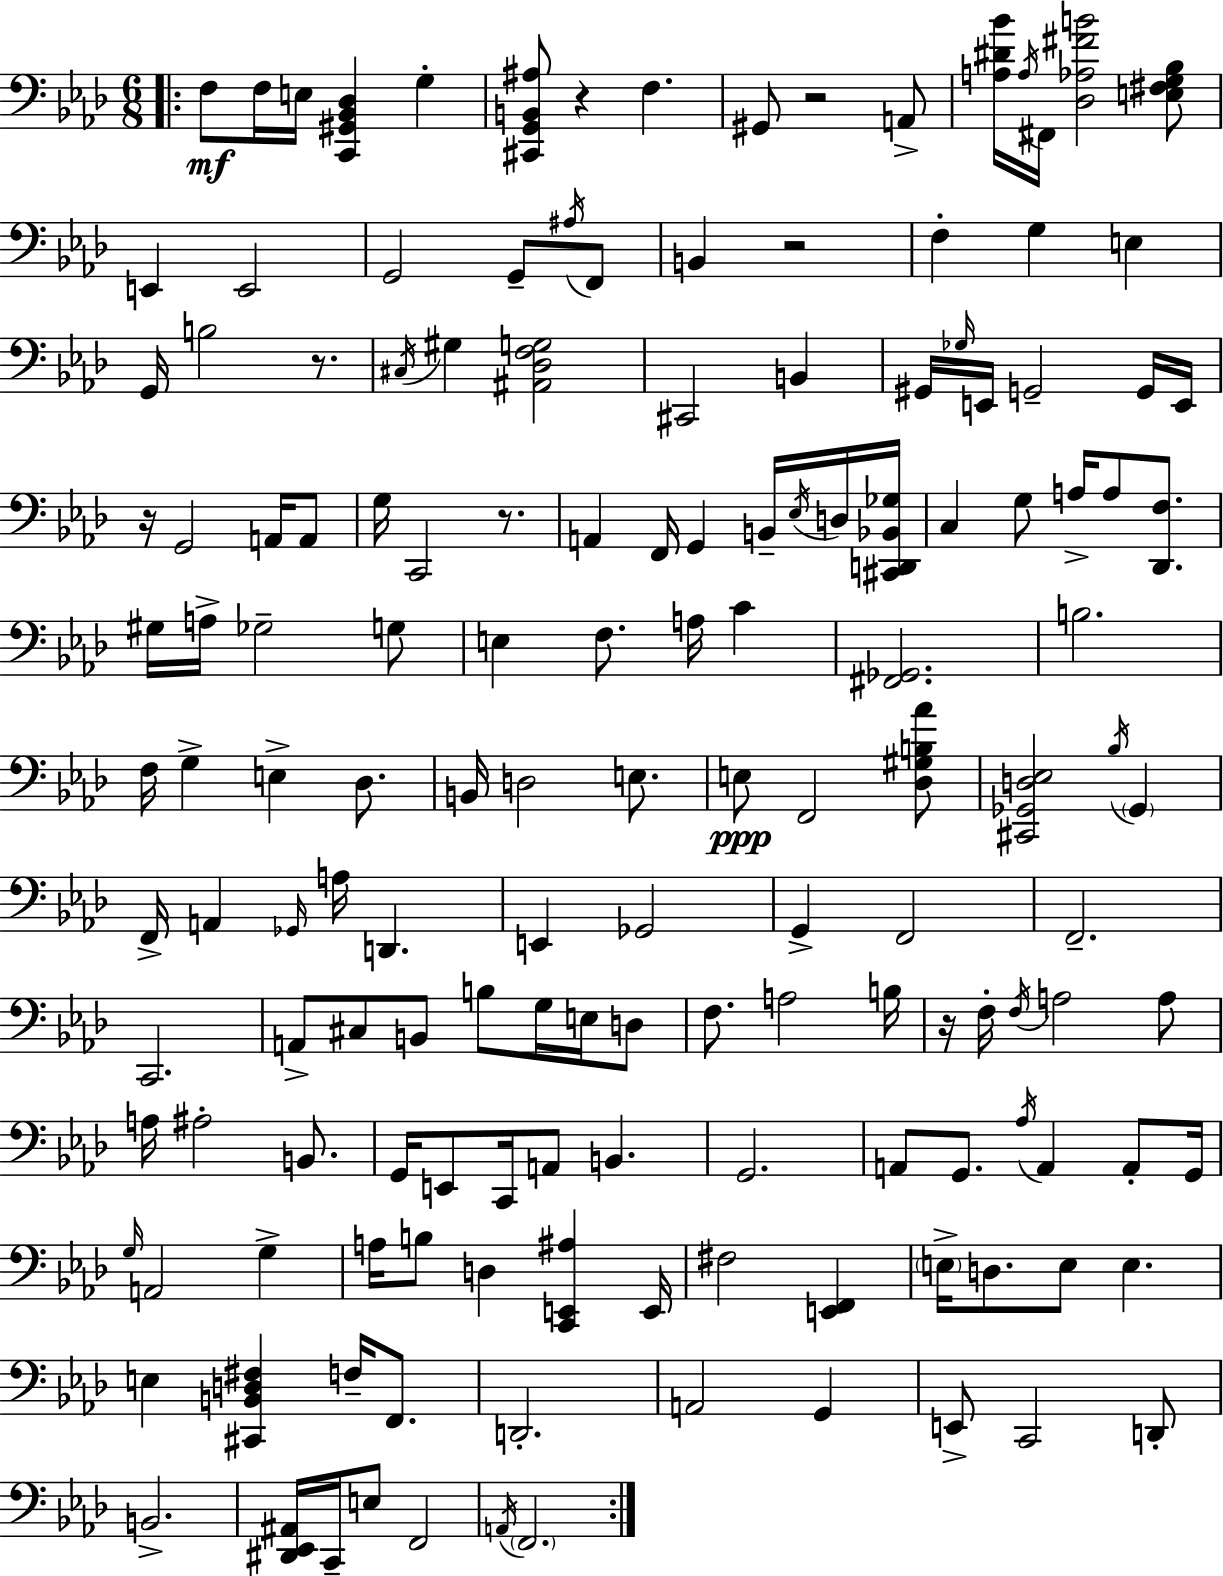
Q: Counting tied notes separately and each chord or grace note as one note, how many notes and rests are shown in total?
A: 155